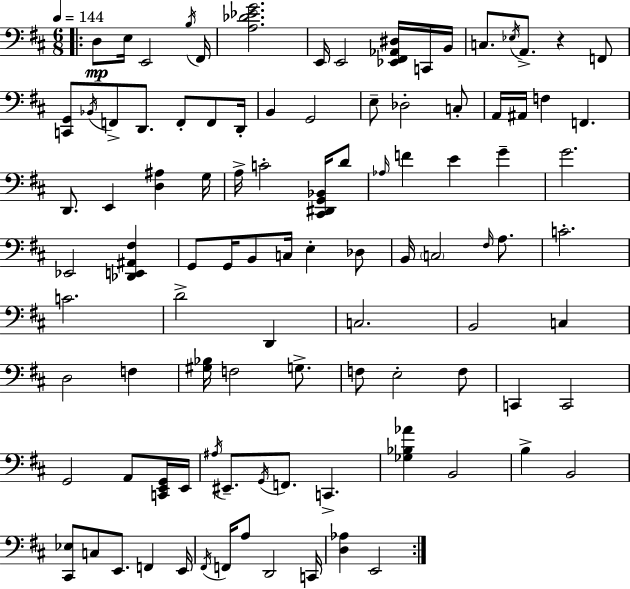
D3/e E3/s E2/h {B3/s} F#2/s [A3,Db4,Eb4,G4]/h. E2/s E2/h [Eb2,F#2,Ab2,D#3]/s C2/s B2/s C3/e. {Eb3/s} A2/e. R/q F2/e [C2,G2]/e {Bb2/s} F2/e D2/e. F2/e F2/e D2/s B2/q G2/h E3/e Db3/h C3/e A2/s A#2/s F3/q F2/q. D2/e. E2/q [D3,A#3]/q G3/s A3/s C4/h [C#2,D#2,G2,Bb2]/s D4/e {Ab3/s} F4/q E4/q G4/q G4/h. Eb2/h [Db2,E2,A#2,F#3]/q G2/e G2/s B2/e C3/s E3/q Db3/e B2/s C3/h {F#3/s} A3/e. C4/h. C4/h. D4/h D2/q C3/h. B2/h C3/q D3/h F3/q [G#3,Bb3]/s F3/h G3/e. F3/e E3/h F3/e C2/q C2/h G2/h A2/e [C2,E2,G2]/s E2/s {A#3/s} E#2/e. {G2/s} F2/e. C2/q. [Gb3,Bb3,Ab4]/q B2/h B3/q B2/h [C#2,Eb3]/e C3/e E2/e. F2/q E2/s {F#2/s} F2/s A3/e D2/h C2/s [D3,Ab3]/q E2/h